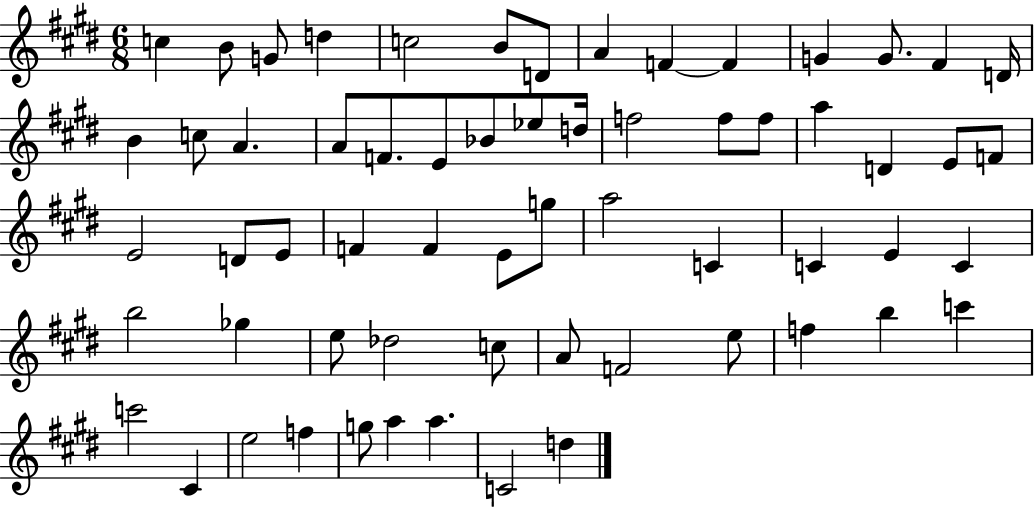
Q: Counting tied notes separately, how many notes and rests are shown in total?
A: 62